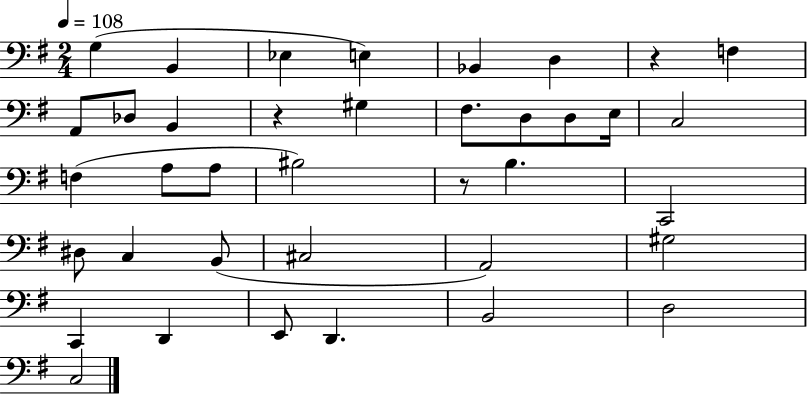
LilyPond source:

{
  \clef bass
  \numericTimeSignature
  \time 2/4
  \key g \major
  \tempo 4 = 108
  g4( b,4 | ees4 e4) | bes,4 d4 | r4 f4 | \break a,8 des8 b,4 | r4 gis4 | fis8. d8 d8 e16 | c2 | \break f4( a8 a8 | bis2) | r8 b4. | c,2 | \break dis8 c4 b,8( | cis2 | a,2) | gis2 | \break c,4 d,4 | e,8 d,4. | b,2 | d2 | \break c2 | \bar "|."
}